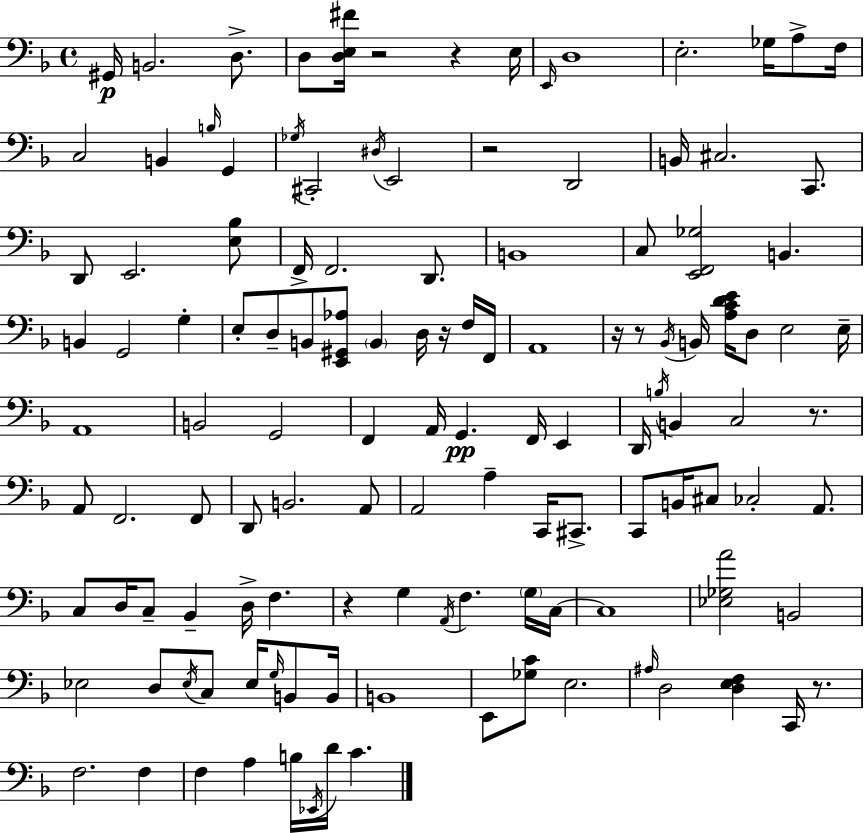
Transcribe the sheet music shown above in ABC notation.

X:1
T:
M:C
L:1/8
K:F clef=bass
!p!^G,,/2 =B,,6 !accent!D,3/2 | D, [D,E,^F]/2 z4 z2 E,/2 | {E,,/2} D,8 | .E,6 _G,/2 !accent!A, F,/2 |
C,4 =B,,2 {=B,/2} G,,2 | {/_G,/2} .^C,,4 {/^D,/2} E,,4 | z4 D,,4 | =B,,/2 ^C,6 =C,,3/2 |
D,, E,,6 [E,B,] | !accent!F,,/2 F,,6 D,,3/2 | =B,,8 | C, [E,,F,,_G,]4 =B,,3 |
=B,,2 G,,4 .G,2 | .E, !tenuto!D, =B,, [E,,^G,,_A,] =B,,2 D,/2 z/2 F,/2 F,,/2 | A,,8 | z/2 z {/B,,/2} =B,,/2 [A,CDE]/2 D, E,4 !tenuto!E,/2 |
A,,8 | =B,,4 G,,4 | F,,2 A,,/2 !pp!G,,3 F,,/2 E,,2 | D,,/2 {/=B,/2} =B,,2 C,4 z3/2 |
A,, F,,6 F,, | D,, =B,,6 A,, | A,,4 !tenuto!A,2 C,,/2 !accent!^C,,3/2 | C,, =B,,/2 ^C, ._C,4 A,,3/2 |
C, D,/2 !tenuto!C, !tenuto!B,,2 !accent!D,/2 F,3 | z2 G,2 {/A,,/2} F,3 G,/2 C,/2- | C,8 | [_E,_G,A]4 =B,,4 |
_E,4 D, {/_E,/2} C, _E,/2 {G,/2} =B,, =B,,/2 | =B,,8 | E,, [_G,C] E,6 | {^A,/2} D,4 [D,E,F,]2 C,,/2 z3/2 |
F,6 F,2 | F,2 A,2 =B,/2 {/_E,,/2} D/2 C3 |]